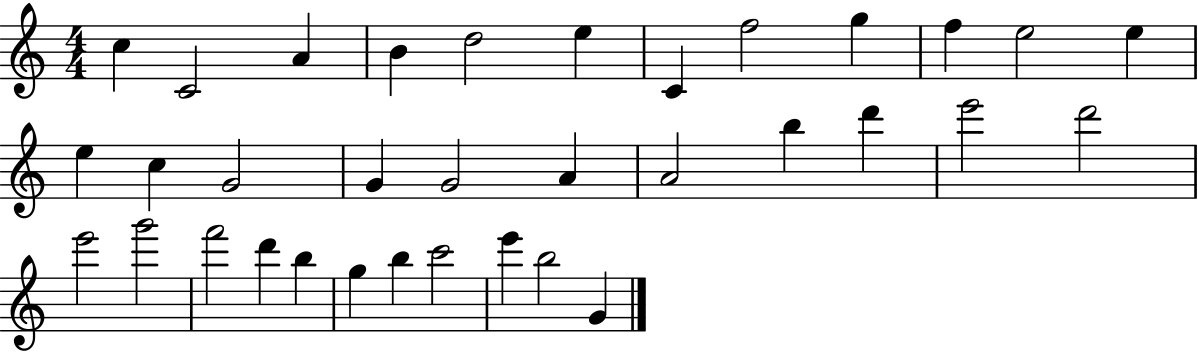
{
  \clef treble
  \numericTimeSignature
  \time 4/4
  \key c \major
  c''4 c'2 a'4 | b'4 d''2 e''4 | c'4 f''2 g''4 | f''4 e''2 e''4 | \break e''4 c''4 g'2 | g'4 g'2 a'4 | a'2 b''4 d'''4 | e'''2 d'''2 | \break e'''2 g'''2 | f'''2 d'''4 b''4 | g''4 b''4 c'''2 | e'''4 b''2 g'4 | \break \bar "|."
}